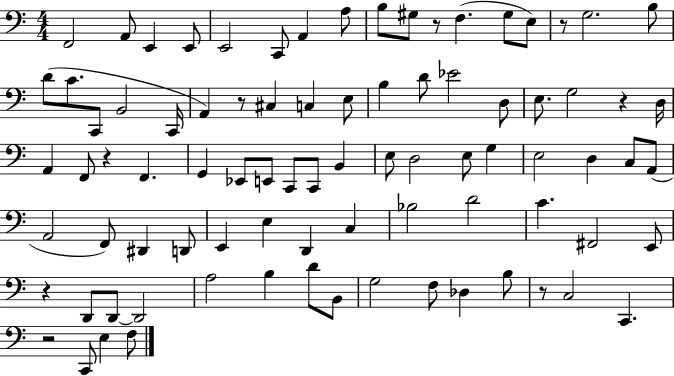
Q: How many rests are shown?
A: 8